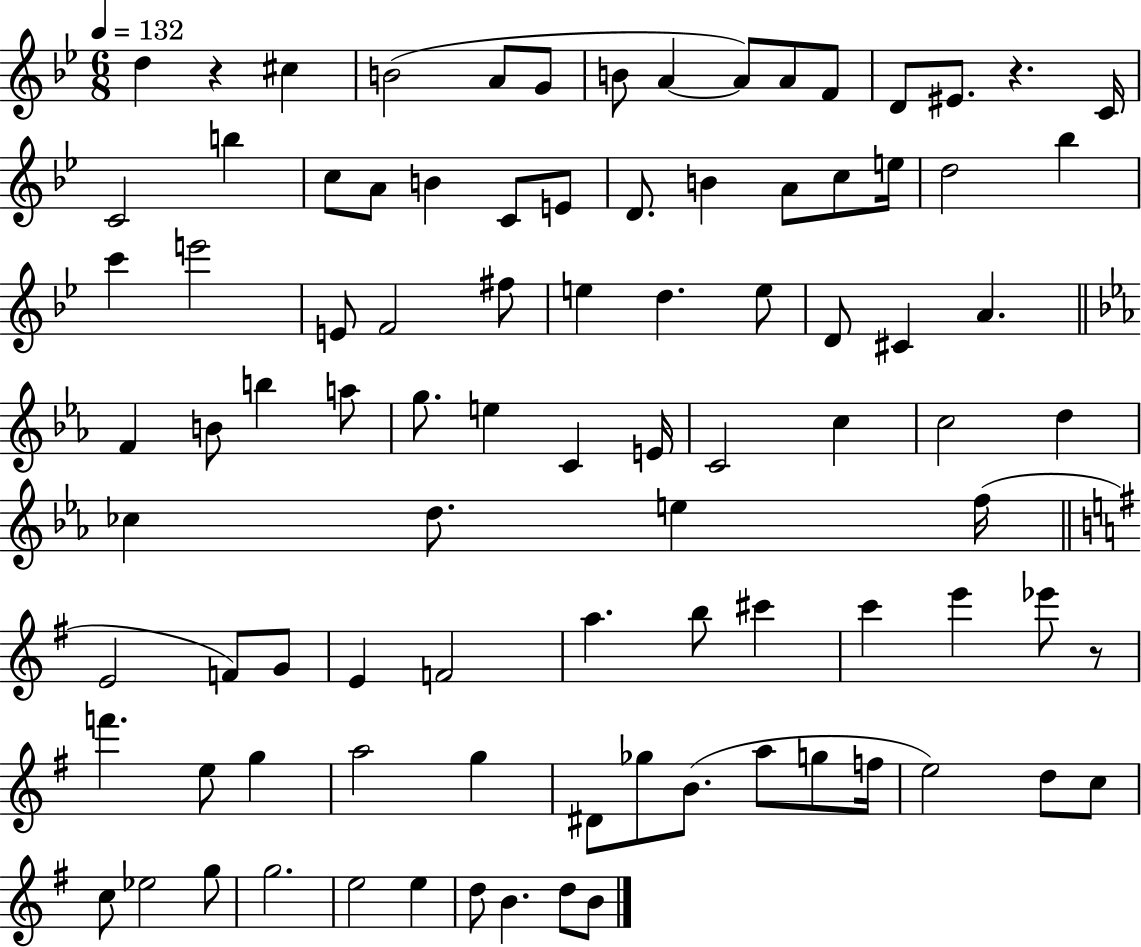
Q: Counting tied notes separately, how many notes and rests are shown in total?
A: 92